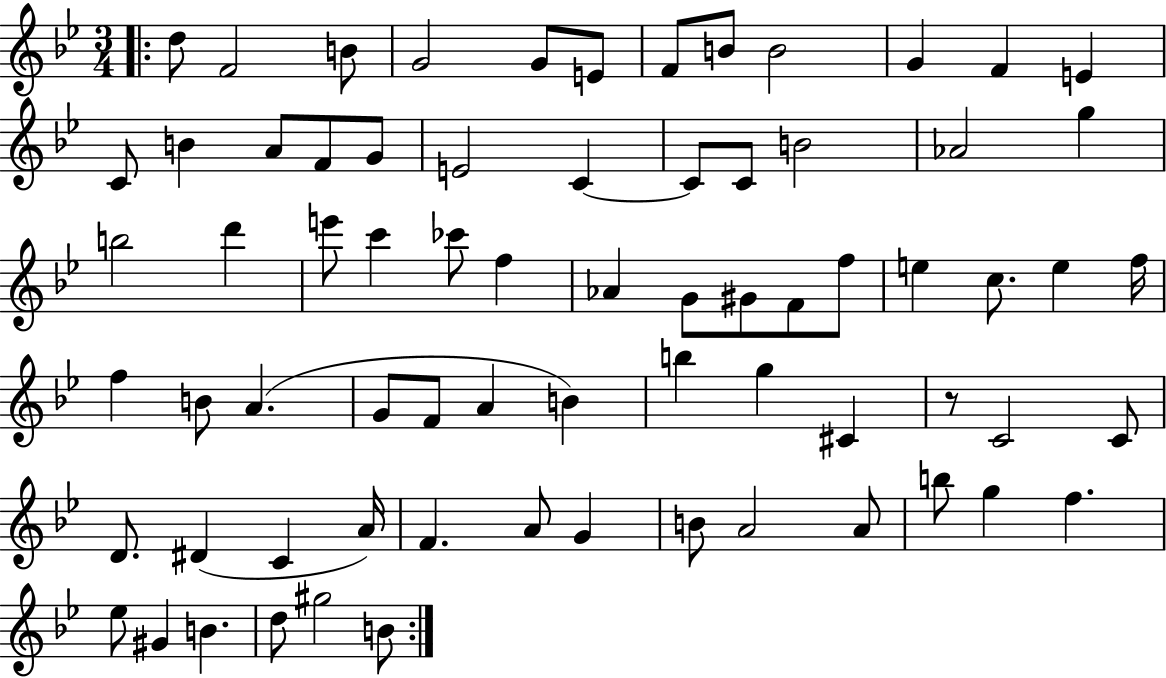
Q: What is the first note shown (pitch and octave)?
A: D5